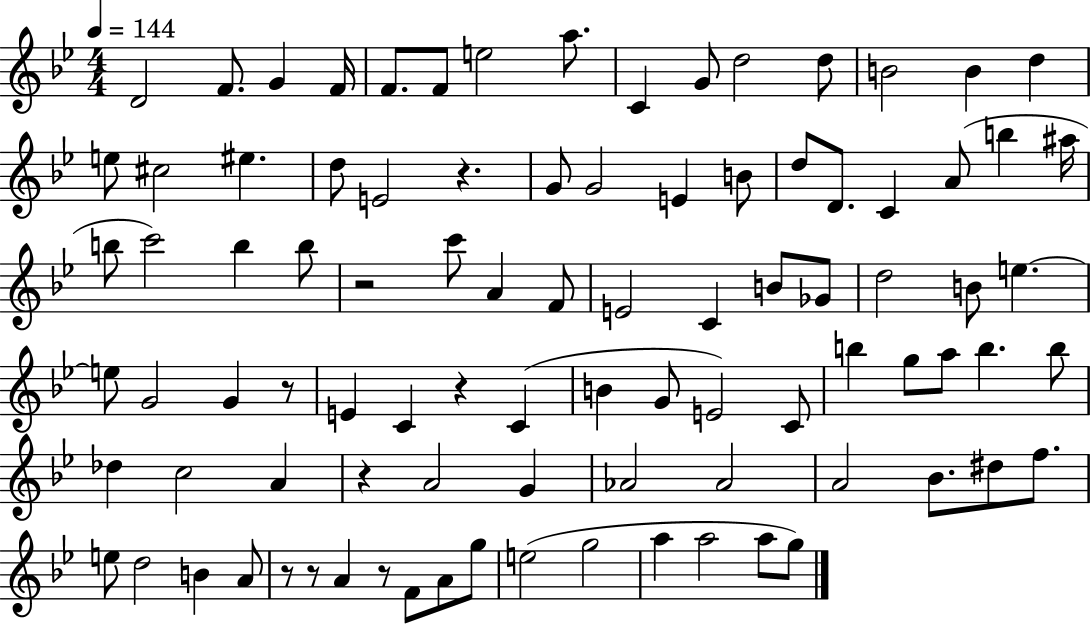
{
  \clef treble
  \numericTimeSignature
  \time 4/4
  \key bes \major
  \tempo 4 = 144
  d'2 f'8. g'4 f'16 | f'8. f'8 e''2 a''8. | c'4 g'8 d''2 d''8 | b'2 b'4 d''4 | \break e''8 cis''2 eis''4. | d''8 e'2 r4. | g'8 g'2 e'4 b'8 | d''8 d'8. c'4 a'8( b''4 ais''16 | \break b''8 c'''2) b''4 b''8 | r2 c'''8 a'4 f'8 | e'2 c'4 b'8 ges'8 | d''2 b'8 e''4.~ | \break e''8 g'2 g'4 r8 | e'4 c'4 r4 c'4( | b'4 g'8 e'2) c'8 | b''4 g''8 a''8 b''4. b''8 | \break des''4 c''2 a'4 | r4 a'2 g'4 | aes'2 aes'2 | a'2 bes'8. dis''8 f''8. | \break e''8 d''2 b'4 a'8 | r8 r8 a'4 r8 f'8 a'8 g''8 | e''2( g''2 | a''4 a''2 a''8 g''8) | \break \bar "|."
}